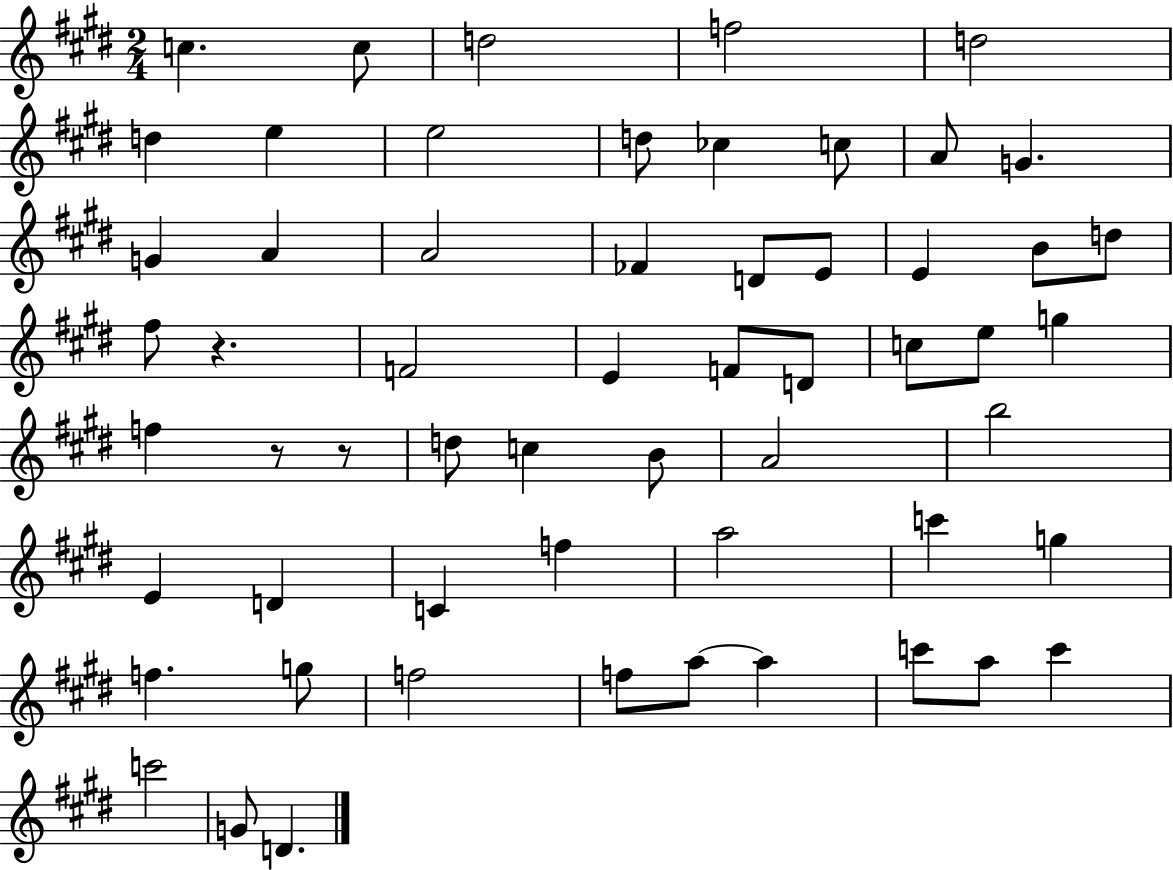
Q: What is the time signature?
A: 2/4